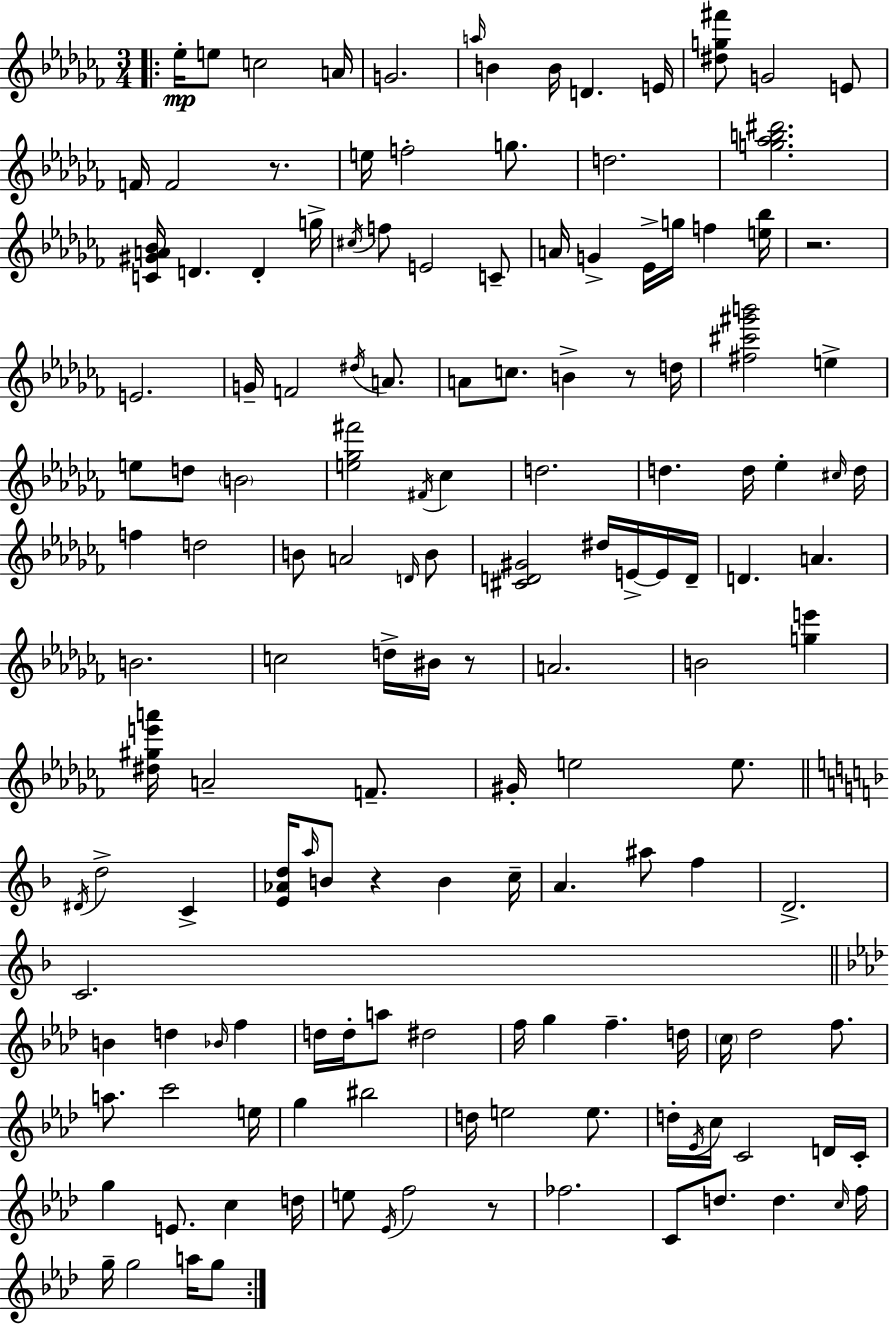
Eb5/s E5/e C5/h A4/s G4/h. {A5/s} B4/q B4/s D4/q. E4/s [D#5,G5,F#6]/e G4/h E4/e F4/s F4/h R/e. E5/s F5/h G5/e. D5/h. [G5,Ab5,B5,D#6]/h. [C4,G#4,A4,Bb4]/s D4/q. D4/q G5/s {C#5/s} F5/e E4/h C4/e A4/s G4/q Eb4/s G5/s F5/q [E5,Bb5]/s R/h. E4/h. G4/s F4/h {D#5/s} A4/e. A4/e C5/e. B4/q R/e D5/s [F#5,C#6,G#6,B6]/h E5/q E5/e D5/e B4/h [E5,Gb5,F#6]/h {F#4/s} Cb5/q D5/h. D5/q. D5/s Eb5/q {C#5/s} D5/s F5/q D5/h B4/e A4/h {D4/s} B4/e [C#4,D4,G#4]/h D#5/s E4/s E4/s D4/s D4/q. A4/q. B4/h. C5/h D5/s B#4/s R/e A4/h. B4/h [G5,E6]/q [D#5,G#5,E6,A6]/s A4/h F4/e. G#4/s E5/h E5/e. {D#4/s} D5/h C4/q [E4,Ab4,D5]/s {A5/s} B4/e R/q B4/q C5/s A4/q. A#5/e F5/q D4/h. C4/h. B4/q D5/q {Bb4/s} F5/q D5/s D5/s A5/e D#5/h F5/s G5/q F5/q. D5/s C5/s Db5/h F5/e. A5/e. C6/h E5/s G5/q B#5/h D5/s E5/h E5/e. D5/s {Eb4/s} C5/s C4/h D4/s C4/s G5/q E4/e. C5/q D5/s E5/e {Eb4/s} F5/h R/e Fb5/h. C4/e D5/e. D5/q. {C5/s} F5/s G5/s G5/h A5/s G5/e